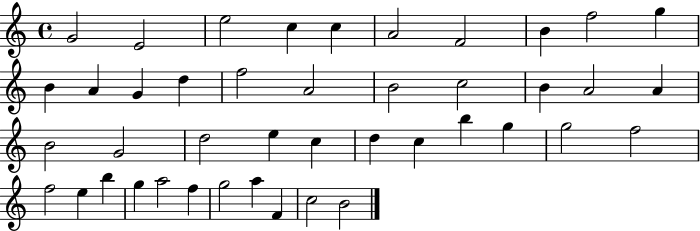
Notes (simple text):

G4/h E4/h E5/h C5/q C5/q A4/h F4/h B4/q F5/h G5/q B4/q A4/q G4/q D5/q F5/h A4/h B4/h C5/h B4/q A4/h A4/q B4/h G4/h D5/h E5/q C5/q D5/q C5/q B5/q G5/q G5/h F5/h F5/h E5/q B5/q G5/q A5/h F5/q G5/h A5/q F4/q C5/h B4/h